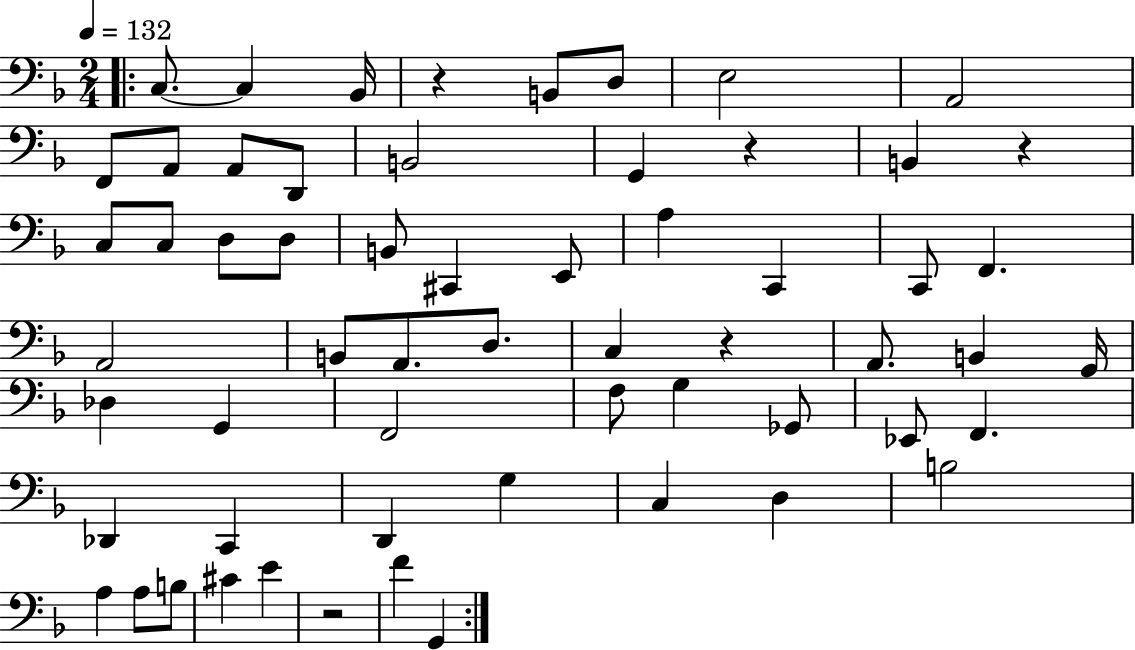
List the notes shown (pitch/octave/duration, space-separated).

C3/e. C3/q Bb2/s R/q B2/e D3/e E3/h A2/h F2/e A2/e A2/e D2/e B2/h G2/q R/q B2/q R/q C3/e C3/e D3/e D3/e B2/e C#2/q E2/e A3/q C2/q C2/e F2/q. A2/h B2/e A2/e. D3/e. C3/q R/q A2/e. B2/q G2/s Db3/q G2/q F2/h F3/e G3/q Gb2/e Eb2/e F2/q. Db2/q C2/q D2/q G3/q C3/q D3/q B3/h A3/q A3/e B3/e C#4/q E4/q R/h F4/q G2/q